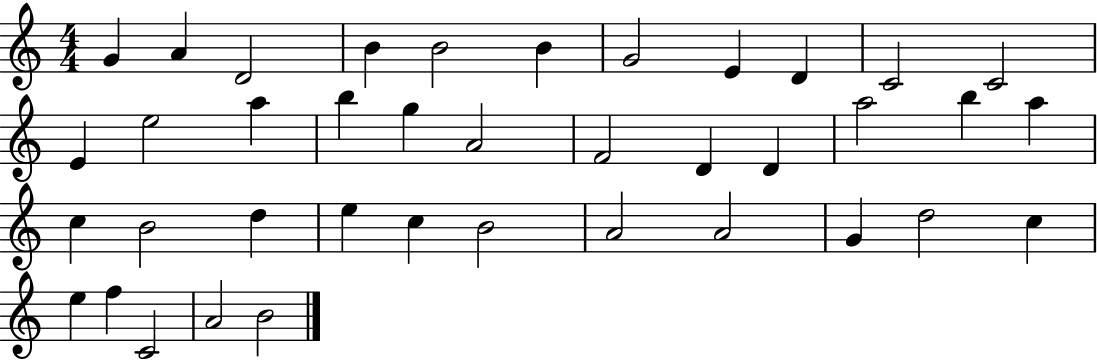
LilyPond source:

{
  \clef treble
  \numericTimeSignature
  \time 4/4
  \key c \major
  g'4 a'4 d'2 | b'4 b'2 b'4 | g'2 e'4 d'4 | c'2 c'2 | \break e'4 e''2 a''4 | b''4 g''4 a'2 | f'2 d'4 d'4 | a''2 b''4 a''4 | \break c''4 b'2 d''4 | e''4 c''4 b'2 | a'2 a'2 | g'4 d''2 c''4 | \break e''4 f''4 c'2 | a'2 b'2 | \bar "|."
}